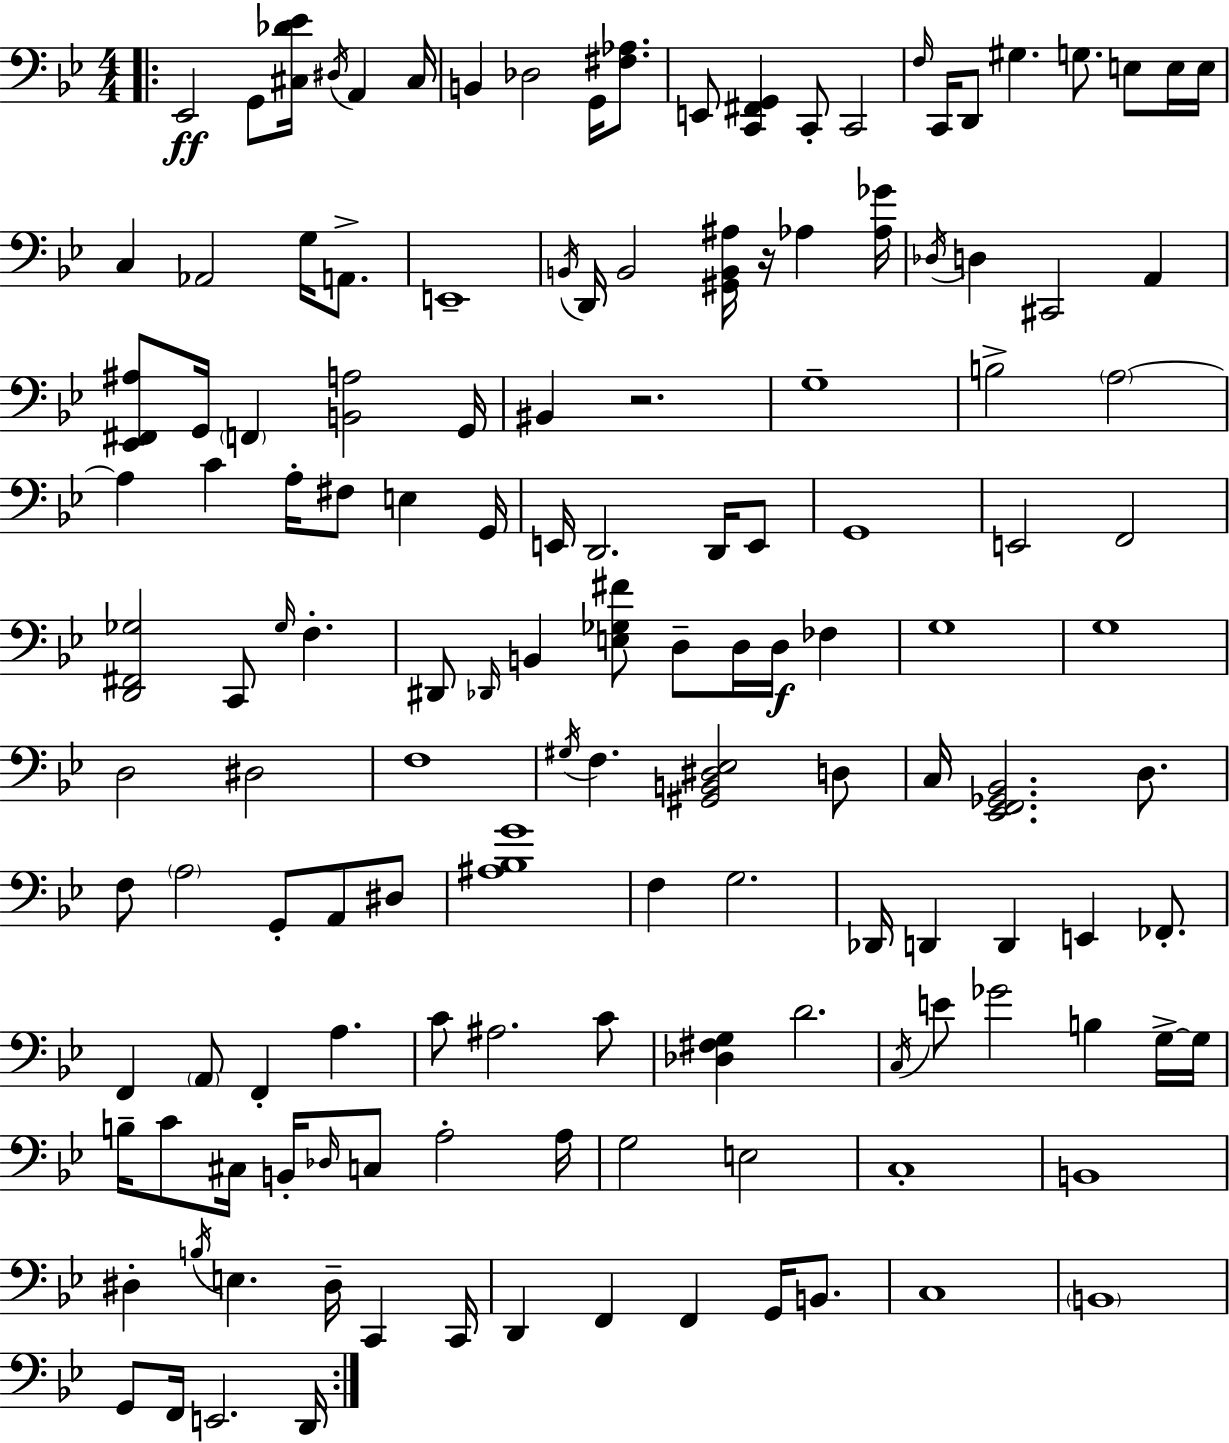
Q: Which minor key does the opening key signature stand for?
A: G minor